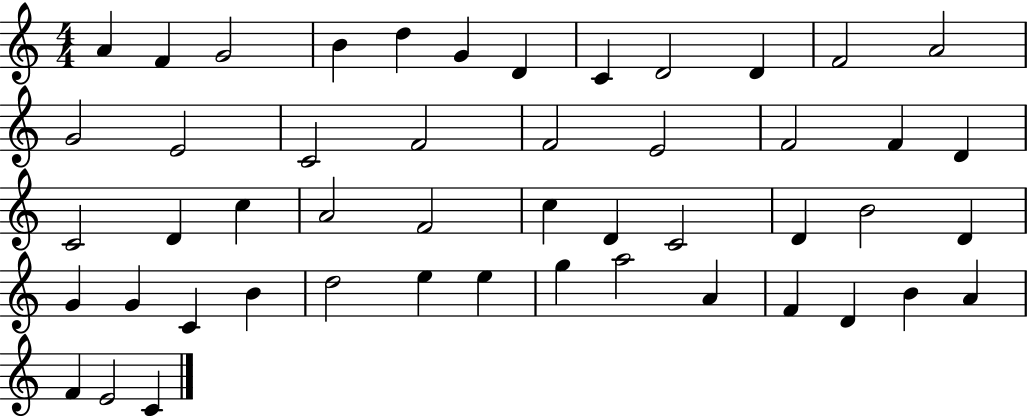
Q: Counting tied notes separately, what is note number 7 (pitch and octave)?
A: D4